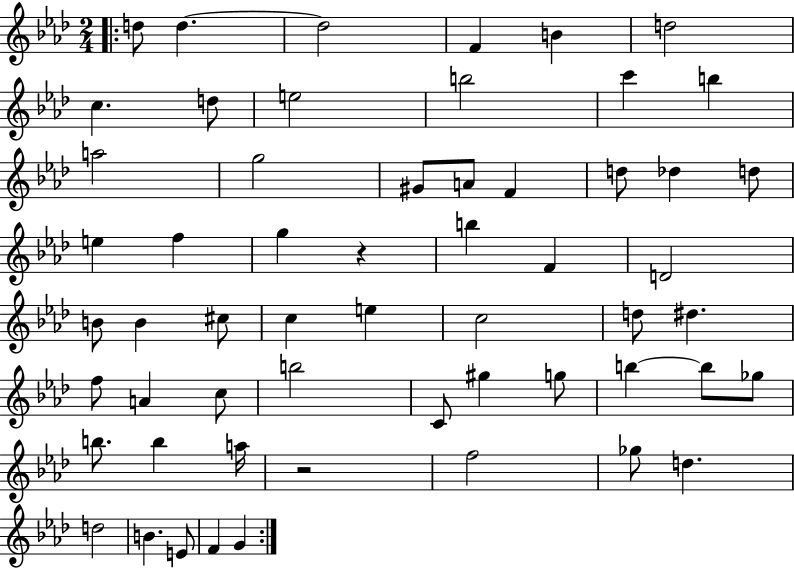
X:1
T:
M:2/4
L:1/8
K:Ab
|: =d =d3- | =d4 | F2 =B2 | =d4 |
c3 =d | =e4 | =b4 | c'2 =b2 |
=a4 | g4 | ^G =A F2 | =d _d2 =d |
=e2 f2 | g2 z2 | =b2 F2 | =D4 |
=B =B2 ^c | c2 =e2 | c4 | =d ^d3 |
f =A2 c | =b4 | C ^g2 =g | =b2- =b _g |
=b3/2 =b2 =a/2 | z4 | f4 | _g =d3 |
=d4 | =B3 =E | F2 G2 :|